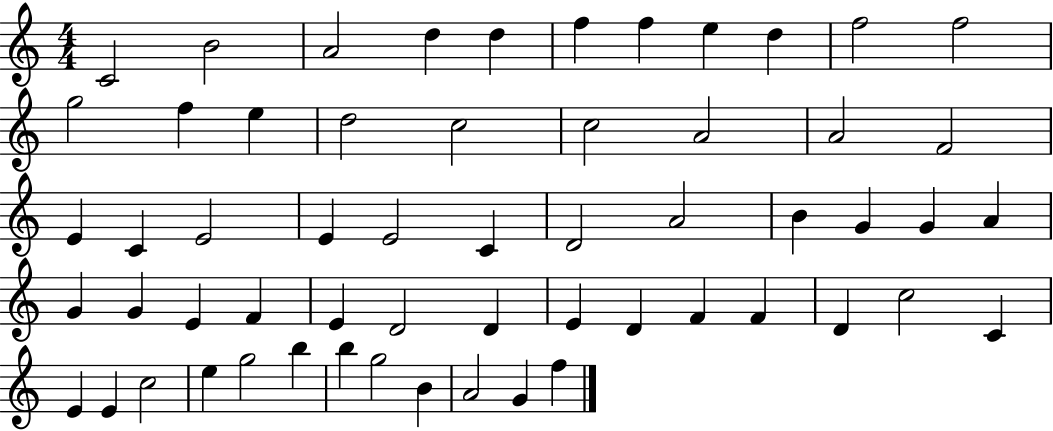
{
  \clef treble
  \numericTimeSignature
  \time 4/4
  \key c \major
  c'2 b'2 | a'2 d''4 d''4 | f''4 f''4 e''4 d''4 | f''2 f''2 | \break g''2 f''4 e''4 | d''2 c''2 | c''2 a'2 | a'2 f'2 | \break e'4 c'4 e'2 | e'4 e'2 c'4 | d'2 a'2 | b'4 g'4 g'4 a'4 | \break g'4 g'4 e'4 f'4 | e'4 d'2 d'4 | e'4 d'4 f'4 f'4 | d'4 c''2 c'4 | \break e'4 e'4 c''2 | e''4 g''2 b''4 | b''4 g''2 b'4 | a'2 g'4 f''4 | \break \bar "|."
}